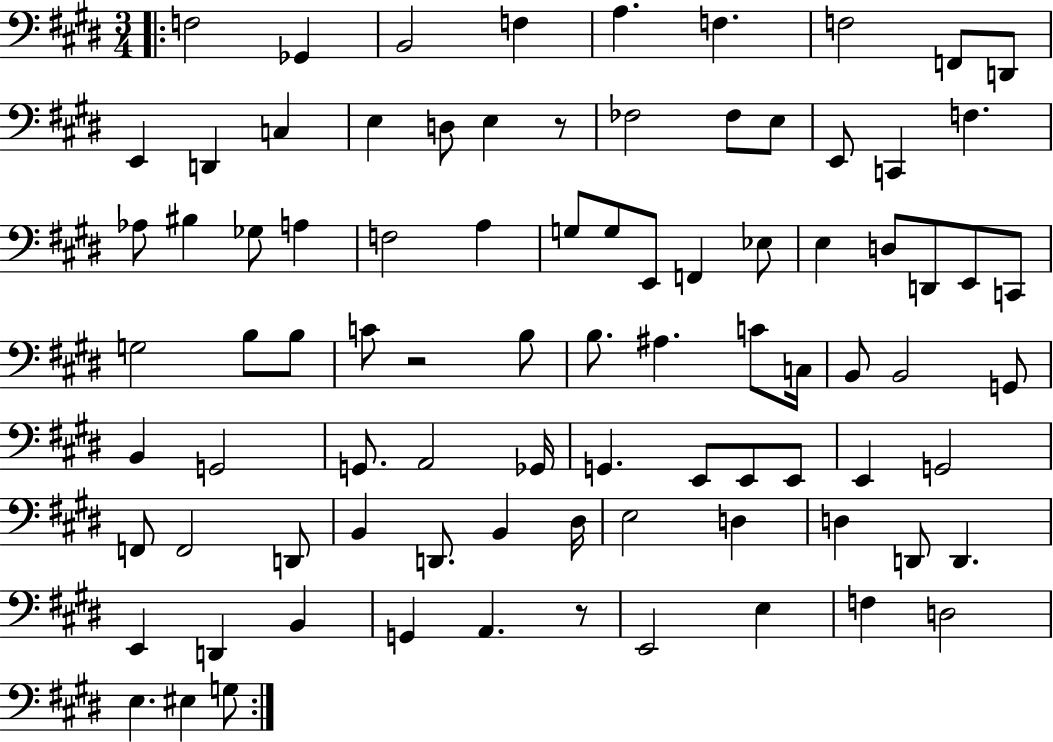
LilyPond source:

{
  \clef bass
  \numericTimeSignature
  \time 3/4
  \key e \major
  \repeat volta 2 { \bar ".|:" f2 ges,4 | b,2 f4 | a4. f4. | f2 f,8 d,8 | \break e,4 d,4 c4 | e4 d8 e4 r8 | fes2 fes8 e8 | e,8 c,4 f4. | \break aes8 bis4 ges8 a4 | f2 a4 | g8 g8 e,8 f,4 ees8 | e4 d8 d,8 e,8 c,8 | \break g2 b8 b8 | c'8 r2 b8 | b8. ais4. c'8 c16 | b,8 b,2 g,8 | \break b,4 g,2 | g,8. a,2 ges,16 | g,4. e,8 e,8 e,8 | e,4 g,2 | \break f,8 f,2 d,8 | b,4 d,8. b,4 dis16 | e2 d4 | d4 d,8 d,4. | \break e,4 d,4 b,4 | g,4 a,4. r8 | e,2 e4 | f4 d2 | \break e4. eis4 g8 | }
}